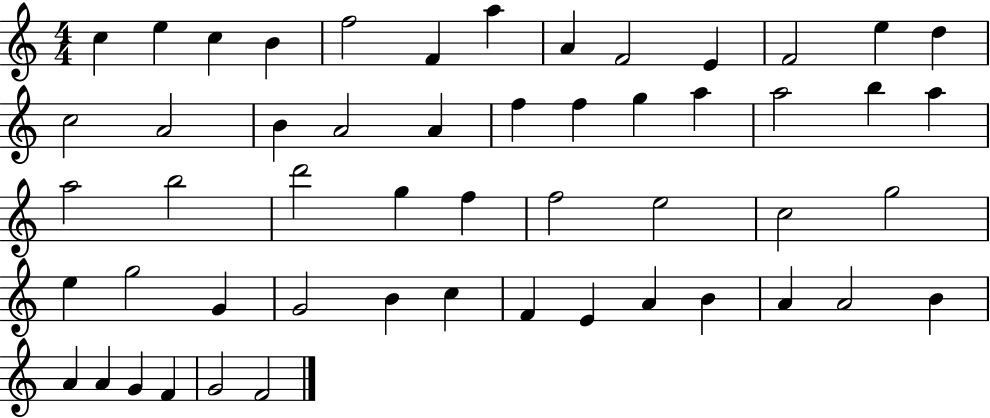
{
  \clef treble
  \numericTimeSignature
  \time 4/4
  \key c \major
  c''4 e''4 c''4 b'4 | f''2 f'4 a''4 | a'4 f'2 e'4 | f'2 e''4 d''4 | \break c''2 a'2 | b'4 a'2 a'4 | f''4 f''4 g''4 a''4 | a''2 b''4 a''4 | \break a''2 b''2 | d'''2 g''4 f''4 | f''2 e''2 | c''2 g''2 | \break e''4 g''2 g'4 | g'2 b'4 c''4 | f'4 e'4 a'4 b'4 | a'4 a'2 b'4 | \break a'4 a'4 g'4 f'4 | g'2 f'2 | \bar "|."
}